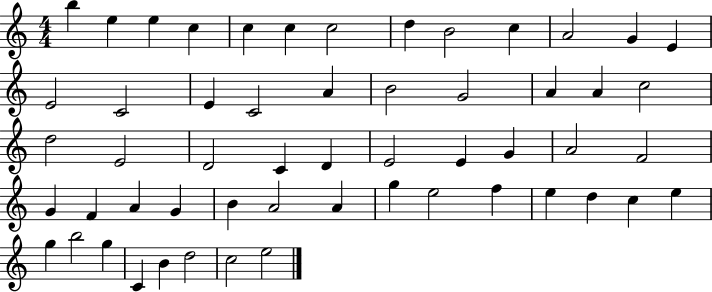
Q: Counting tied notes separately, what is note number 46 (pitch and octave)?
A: C5